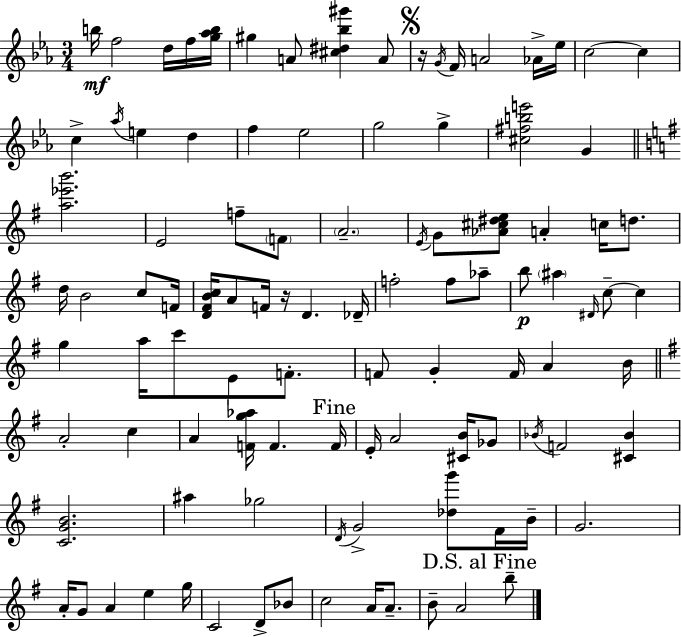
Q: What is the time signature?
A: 3/4